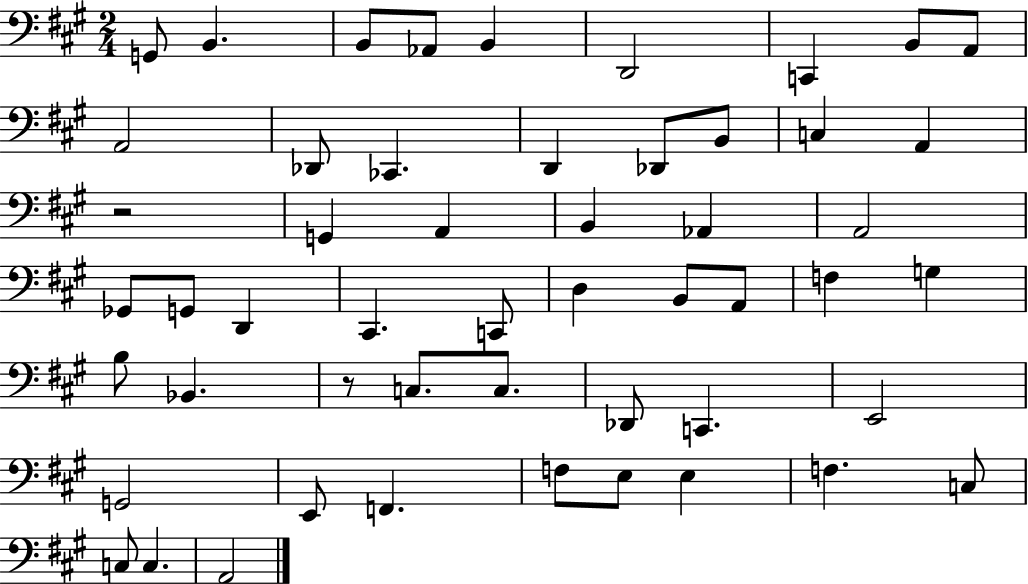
G2/e B2/q. B2/e Ab2/e B2/q D2/h C2/q B2/e A2/e A2/h Db2/e Cb2/q. D2/q Db2/e B2/e C3/q A2/q R/h G2/q A2/q B2/q Ab2/q A2/h Gb2/e G2/e D2/q C#2/q. C2/e D3/q B2/e A2/e F3/q G3/q B3/e Bb2/q. R/e C3/e. C3/e. Db2/e C2/q. E2/h G2/h E2/e F2/q. F3/e E3/e E3/q F3/q. C3/e C3/e C3/q. A2/h